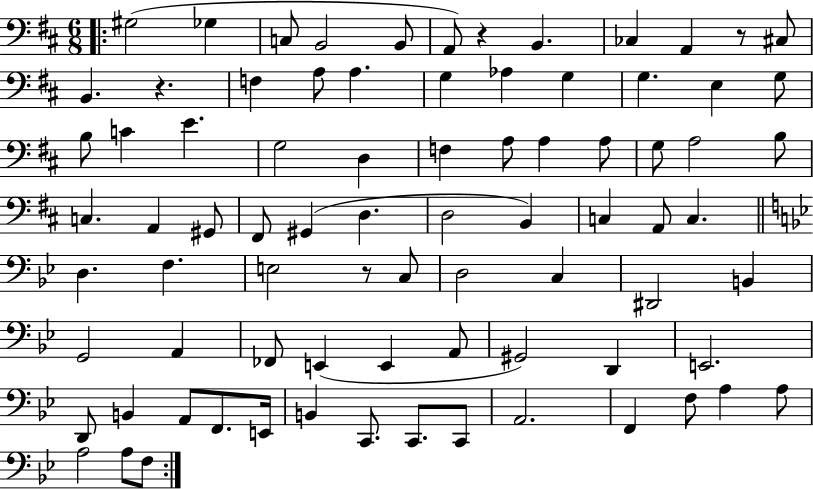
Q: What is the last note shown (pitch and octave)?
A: F3